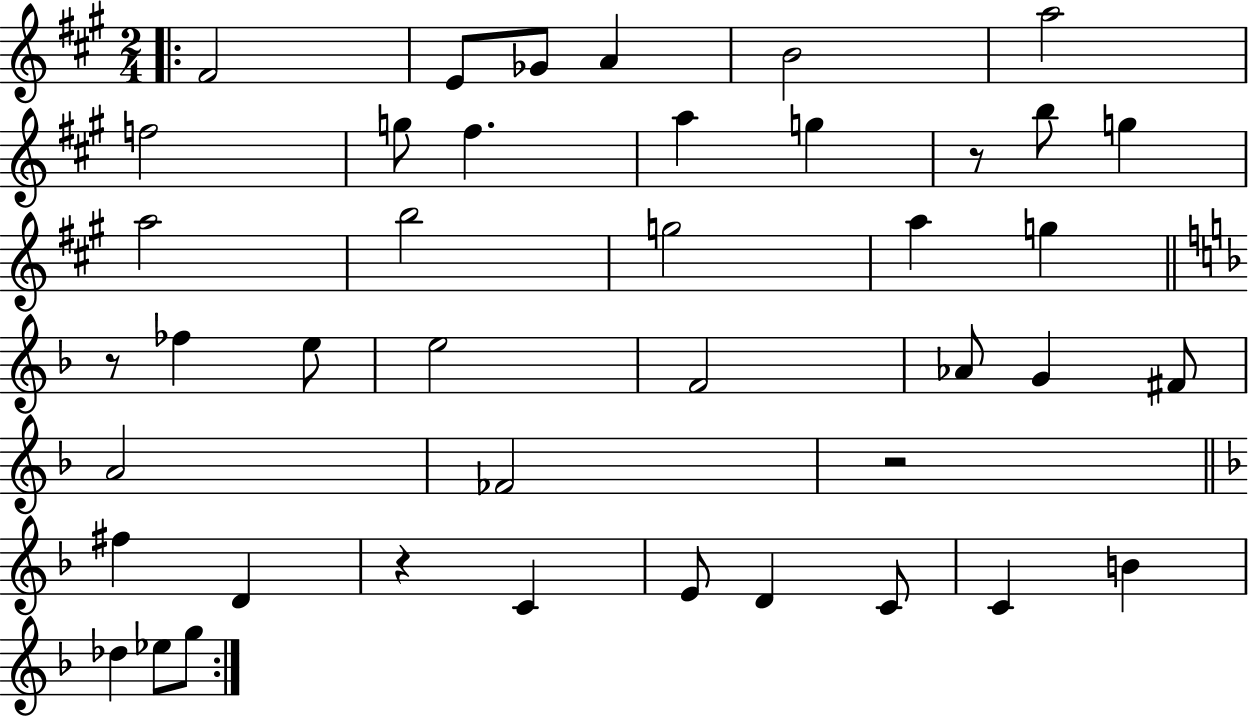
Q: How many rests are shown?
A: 4